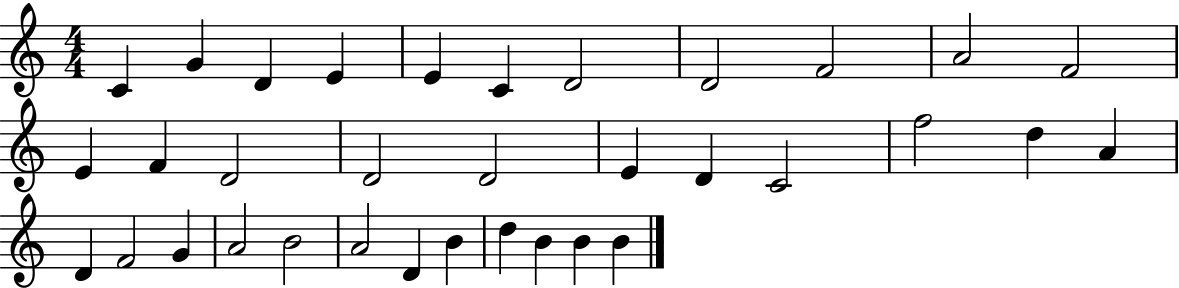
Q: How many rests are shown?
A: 0